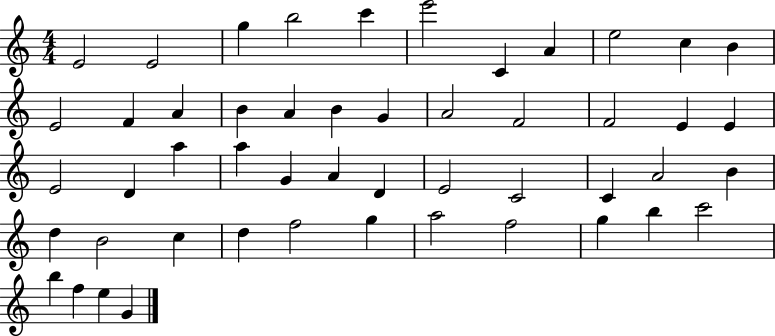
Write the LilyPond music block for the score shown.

{
  \clef treble
  \numericTimeSignature
  \time 4/4
  \key c \major
  e'2 e'2 | g''4 b''2 c'''4 | e'''2 c'4 a'4 | e''2 c''4 b'4 | \break e'2 f'4 a'4 | b'4 a'4 b'4 g'4 | a'2 f'2 | f'2 e'4 e'4 | \break e'2 d'4 a''4 | a''4 g'4 a'4 d'4 | e'2 c'2 | c'4 a'2 b'4 | \break d''4 b'2 c''4 | d''4 f''2 g''4 | a''2 f''2 | g''4 b''4 c'''2 | \break b''4 f''4 e''4 g'4 | \bar "|."
}